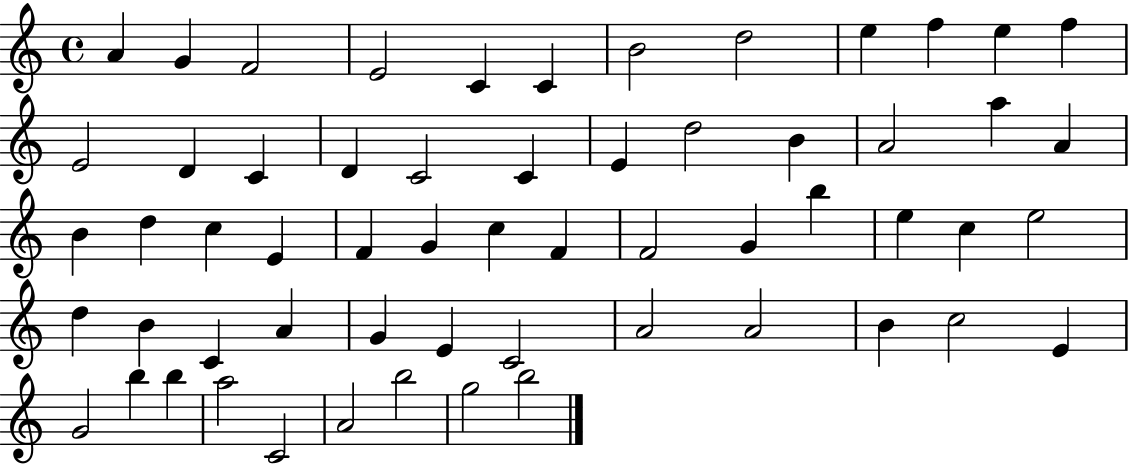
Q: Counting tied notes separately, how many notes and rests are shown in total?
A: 59